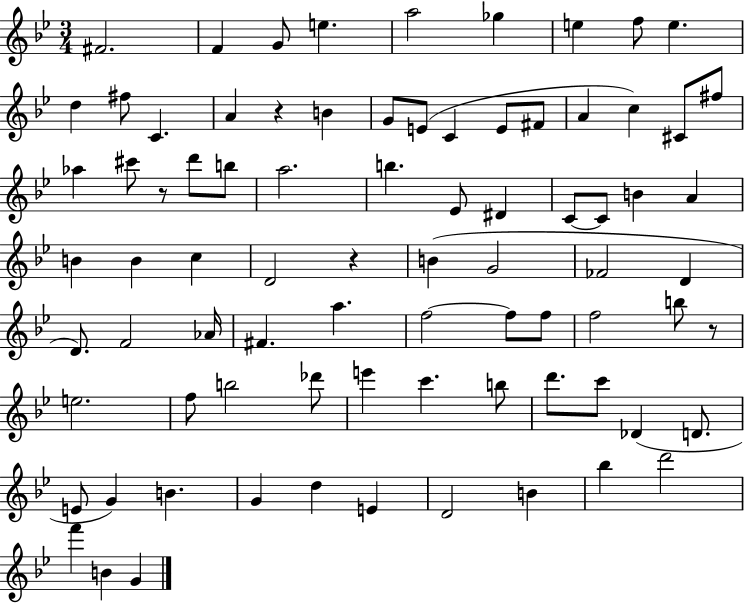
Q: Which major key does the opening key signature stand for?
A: Bb major